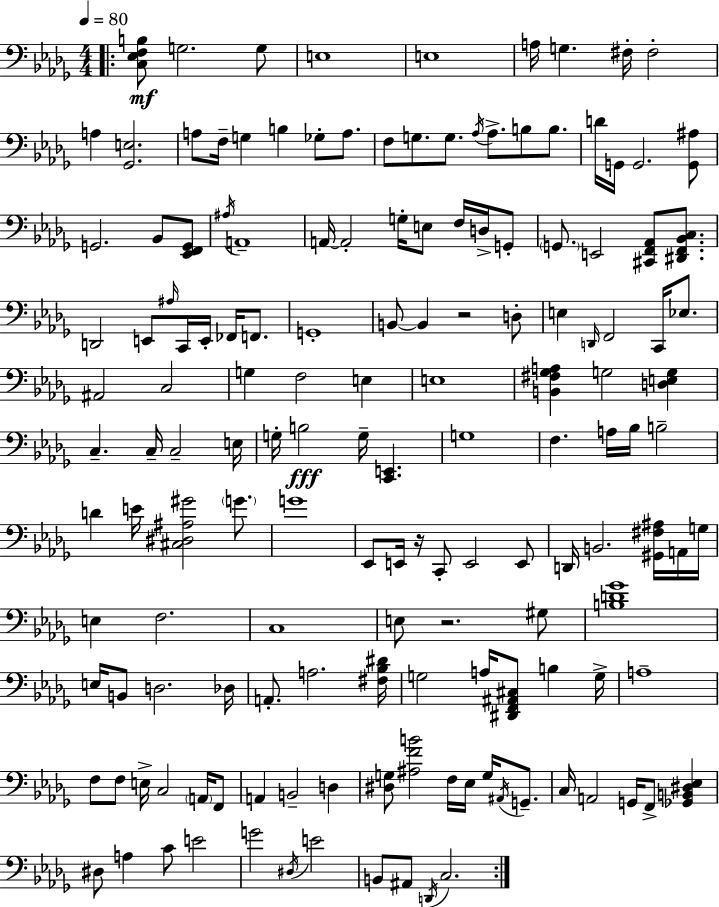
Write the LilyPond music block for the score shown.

{
  \clef bass
  \numericTimeSignature
  \time 4/4
  \key bes \minor
  \tempo 4 = 80
  \repeat volta 2 { \bar ".|:" <c ees f b>8\mf g2. g8 | e1 | e1 | a16 g4. fis16-. fis2-. | \break a4 <ges, e>2. | a8 f16-- g4 b4 ges8-. a8. | f8 g8. g8. \acciaccatura { aes16 } aes8.-> b8 b8. | d'16 g,16 g,2. <g, ais>8 | \break g,2. bes,8 <ees, f, g,>8 | \acciaccatura { ais16 } a,1-- | a,16~ a,2-. g16-. e8 f16 d16-> g,8-. | \parenthesize g,8. e,2 <cis, f, aes,>8 <dis, f, bes, c>8. | \break d,2 e,8 \grace { ais16 } c,16 e,16-. fes,16 f,8. | g,1-. | b,8~ b,4 r2 d8-. | e4 \grace { d,16 } f,2 c,16 ees8. | \break ais,2 c2 | g4 f2 e4 | e1 | <b, fis ges a>4 g2 <d e g>4 | \break c4.-- c16-- c2-- e16 | g16-. b2\fff g16-- <c, e,>4. | g1 | f4. a16 bes16 b2-- | \break d'4 e'16 <cis dis ais gis'>2 \parenthesize g'8. | g'1 | ees,8 e,16 r16 c,8-. e,2 e,8 | d,16 b,2. <gis, fis ais>16 a,16 g16 | \break e4 f2. | c1 | e8 r2. gis8 | <b d' ges'>1 | \break e16 b,8 d2. des16 | a,8.-. a2. <fis bes dis'>16 | g2 a16 <dis, f, ais, cis>8 b4 g16-> | a1-- | \break f8 f8 e16-> c2 \parenthesize a,16 f,8 | a,4 b,2-- d4 | <dis g>8 <ais f' b'>2 f16 ees16 g16 \acciaccatura { ais,16 } g,8.-- | c16 a,2 g,16 f,8-> <ges, b, dis ees>4 | \break dis8 a4 c'8 e'2 | g'2 \acciaccatura { dis16 } e'2 | b,8 ais,8 \acciaccatura { d,16 } c2. | }
}